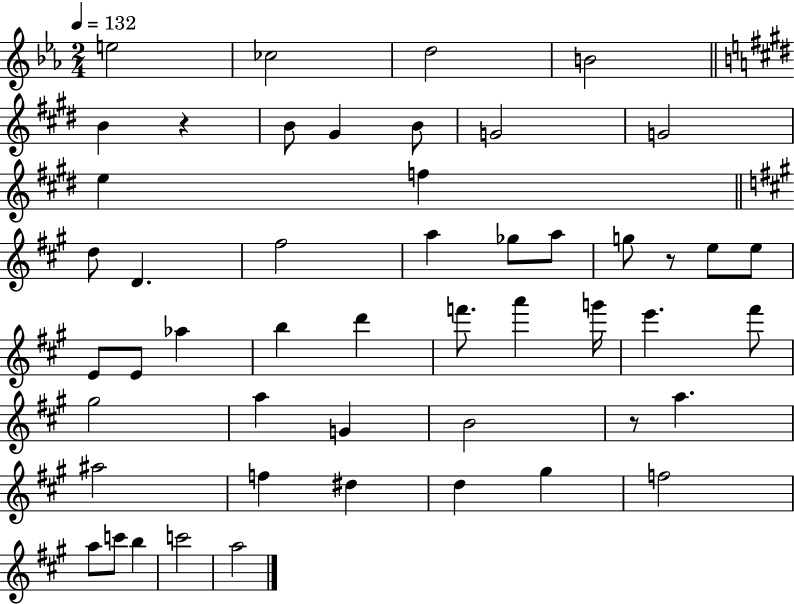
X:1
T:
M:2/4
L:1/8
Q:1/4=132
K:Eb
=e4 | _c4 | d4 | =B4 ||
K:E
B2 z2 | B G2 B | =G4 | =G4 |
e2 =f2 ||
K:A
d D3 | f4 | a2 _g a | =g z e e |
E E _a2 | b2 d'2 | =f'3/2 a'2 =g'/2 | e'3 f' |
g4 | a2 =G2 | B4 | z a3 |
^a4 | =f2 ^d2 | d2 g2 | =f4 |
a =c' b2 | =c'4 | a4 |]